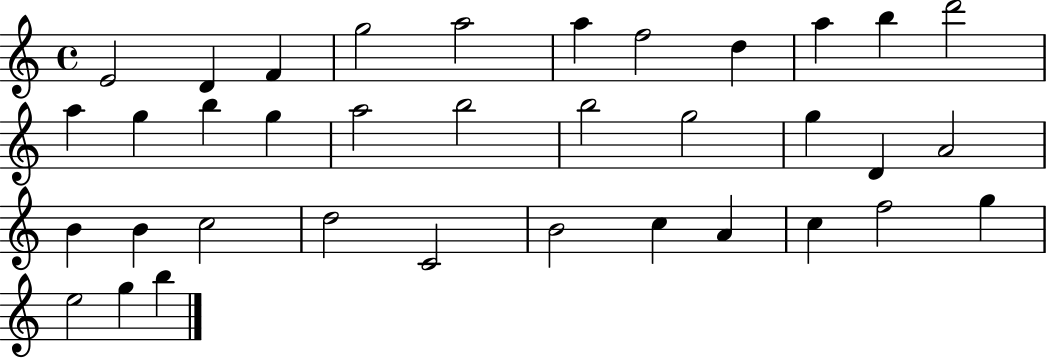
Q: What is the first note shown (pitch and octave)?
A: E4